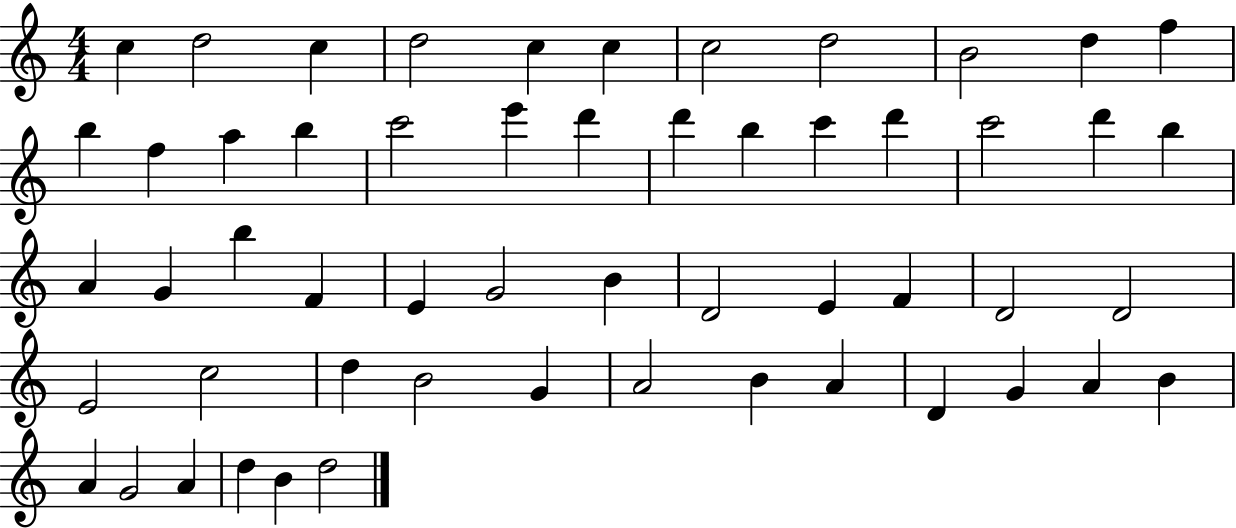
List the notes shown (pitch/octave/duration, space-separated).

C5/q D5/h C5/q D5/h C5/q C5/q C5/h D5/h B4/h D5/q F5/q B5/q F5/q A5/q B5/q C6/h E6/q D6/q D6/q B5/q C6/q D6/q C6/h D6/q B5/q A4/q G4/q B5/q F4/q E4/q G4/h B4/q D4/h E4/q F4/q D4/h D4/h E4/h C5/h D5/q B4/h G4/q A4/h B4/q A4/q D4/q G4/q A4/q B4/q A4/q G4/h A4/q D5/q B4/q D5/h